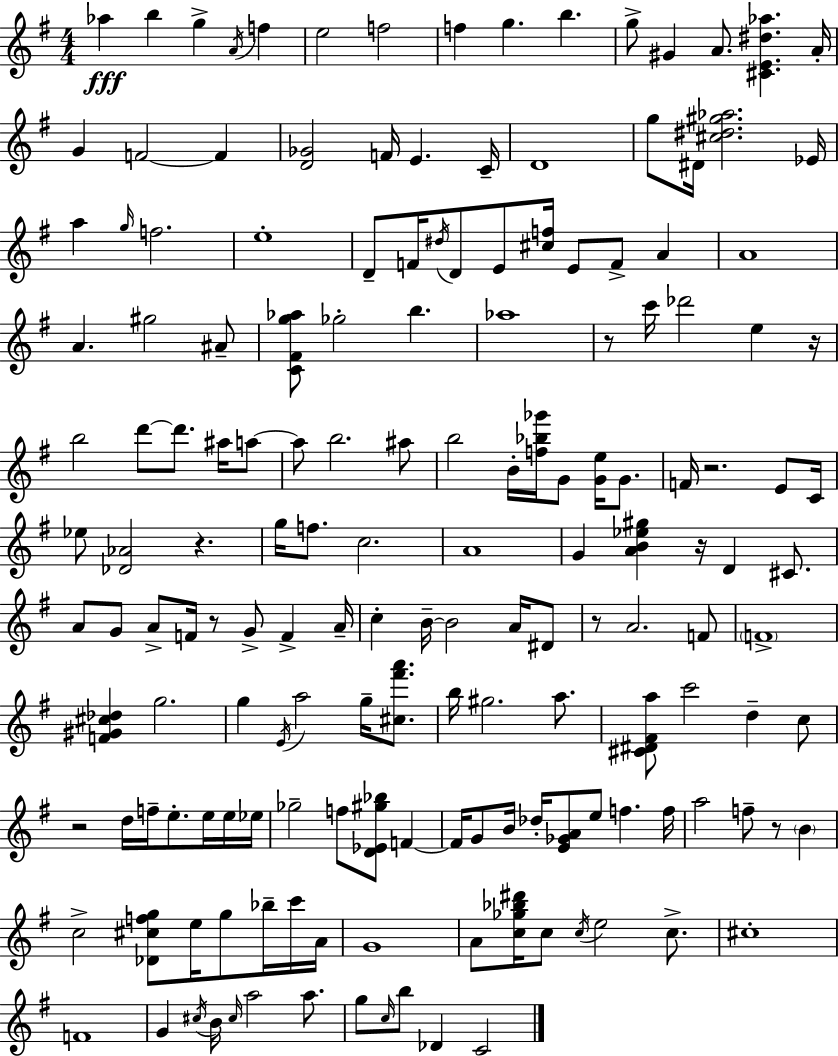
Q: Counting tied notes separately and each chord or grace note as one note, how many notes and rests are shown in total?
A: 164